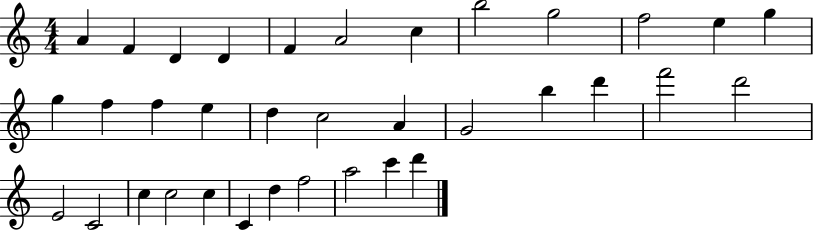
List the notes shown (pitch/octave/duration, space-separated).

A4/q F4/q D4/q D4/q F4/q A4/h C5/q B5/h G5/h F5/h E5/q G5/q G5/q F5/q F5/q E5/q D5/q C5/h A4/q G4/h B5/q D6/q F6/h D6/h E4/h C4/h C5/q C5/h C5/q C4/q D5/q F5/h A5/h C6/q D6/q